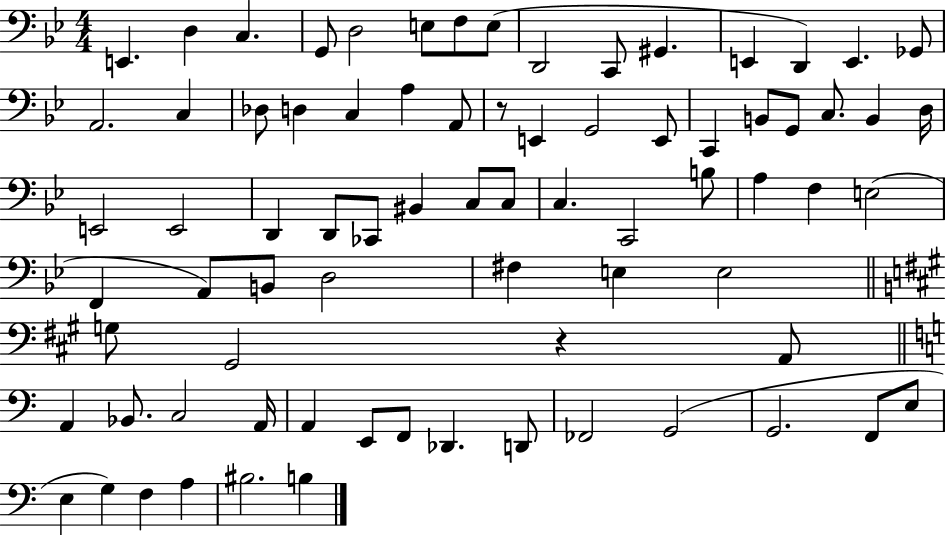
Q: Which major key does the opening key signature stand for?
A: Bb major